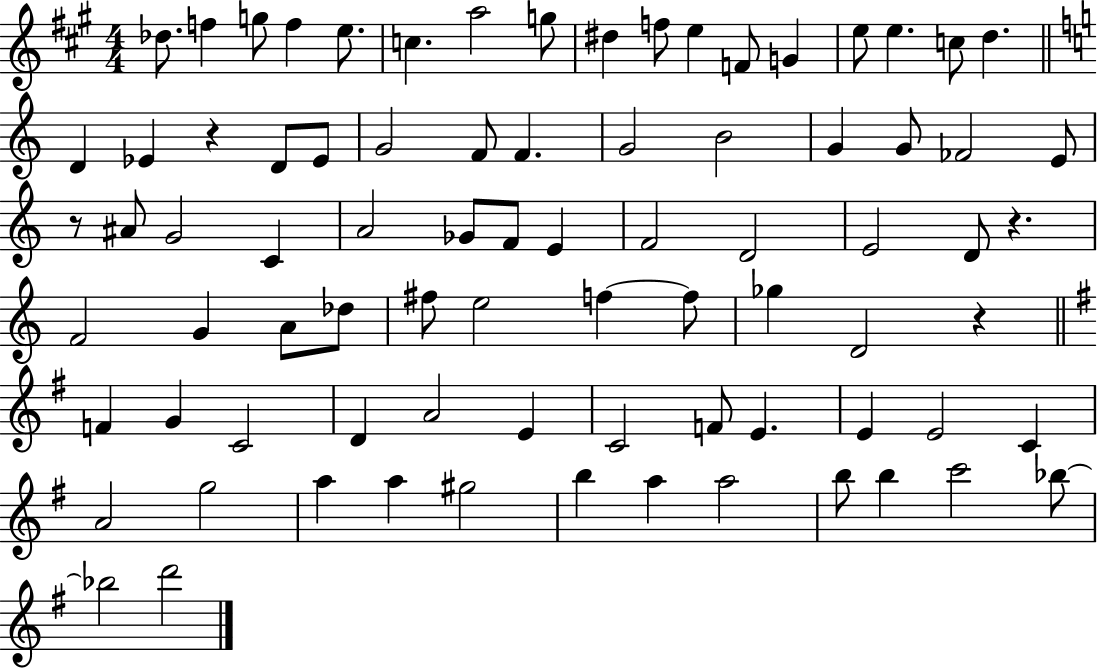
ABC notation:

X:1
T:
M:4/4
L:1/8
K:A
_d3/2 =f2 =g =f2 e3/2 | =c3 a4 =g | ^d2 =f e2 =F =G2 | e e3 =c d3 ||
K:C
D2 _E2 z2 D _E | G4 F F3 | G4 B4 | G2 G _F4 E |
z ^A G4 C2 | A4 _G F E2 | F4 D4 | E4 D z3 |
F4 G2 A _d | ^f e4 =f2- =f | _g2 D4 z2 ||
K:G
=F2 G2 C4 | D2 A4 E2 | C4 =F E3 | E2 E4 C2 |
A4 g4 | a2 a2 ^g4 | b2 a2 a4 | b b2 c'4 _b- |
_b4 d'4 |]